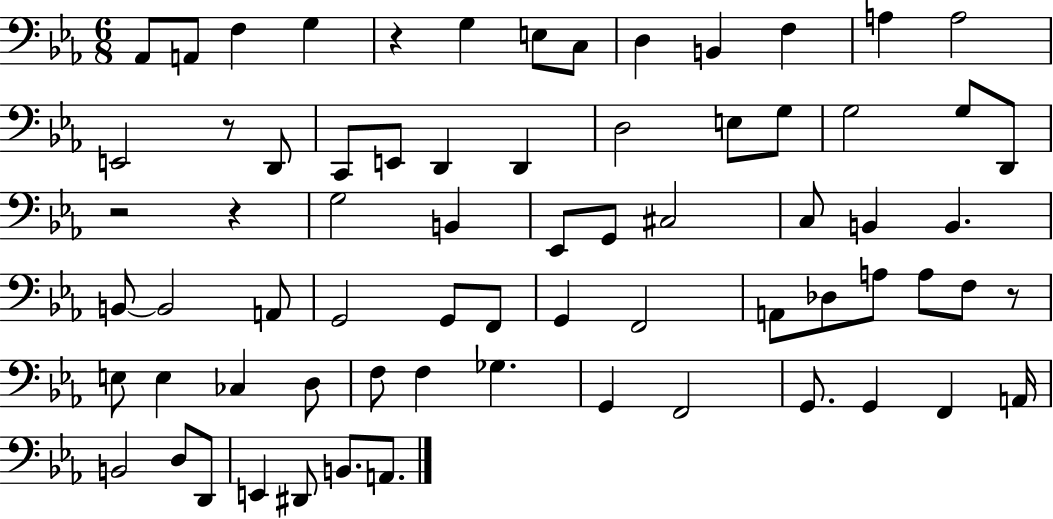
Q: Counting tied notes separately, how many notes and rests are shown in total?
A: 70